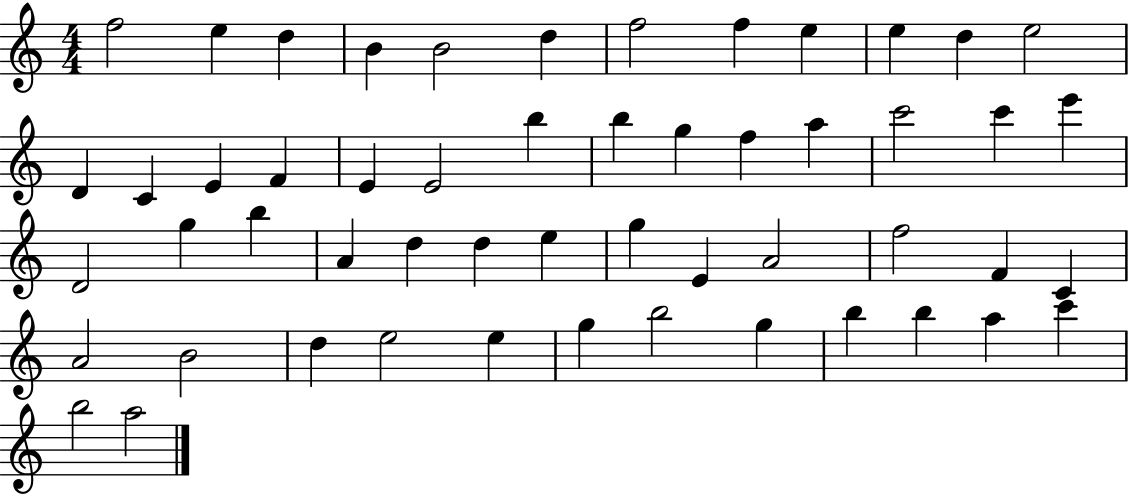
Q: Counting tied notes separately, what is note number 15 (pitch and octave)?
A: E4